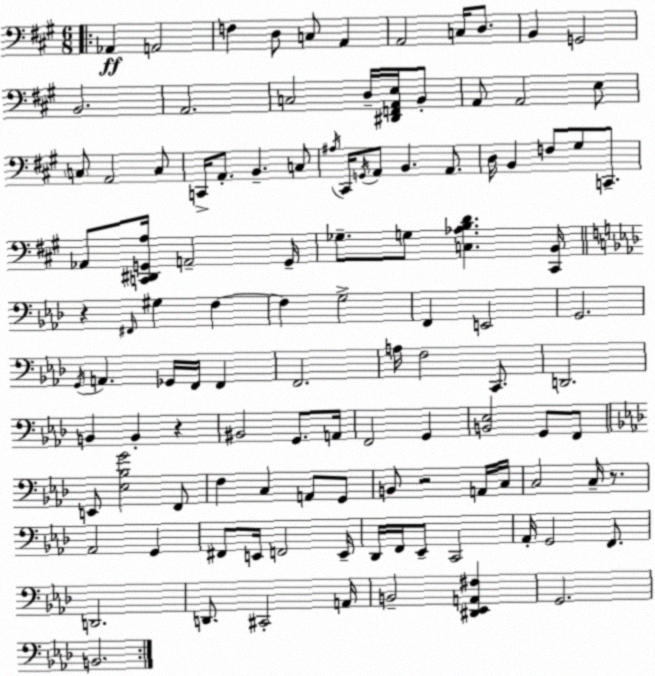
X:1
T:
M:6/8
L:1/8
K:A clef=bass
|: !ff!_A,,2 =A,,4 | =F,2 D, =C, A,,2 | A,,4 =C,/2 D,3/2 | B,,2 =G,,4 |
B,,6 | A,,6 | =C,4 !tenuto!D,/2 [^D,,=F,,A,,E,]/2 .B,, | A,, A,,4 E, |
=C, A,,4 =C, | !accent!=C,,/2 .A,,3/2 !tenuto!B,,3 =C, | {/^A,/2} C,,/2 {/=G,,/2} =A,, B,,3 =A,,3/2 | D,/2 B,,2 =F, G, !tenuto!=C,,3/2 |
_A,, [=C,,^D,,=G,,=A,]/2 !tenuto!=A,,4 !tenuto!=G,,/2 | !tenuto!_G,3/2 =G, [=C,_A,B,D]3 [^C,,B,,]/2 ||
K:Ab clef=bass
z2 {^F,,/2} ^G,2 =F,2- | F,2 !accent!G,4 | F,,2 =E,,4 | G,,6 |
{/G,,/2} =A,,3 _G,,/2 F,,/2 F,,2 | F,,6 | =A,/2 F,4 C,,3/2 | =D,,6 |
=B,,2 .=B,,2 z2 | ^B,,4 G,,3/2 =A,,/2 | F,,4 G,,2 | [=B,,E,]4 G,, F,, ||
K:Fm clef=bass
=E,, [_E,B,G]4 F,, | F,2 C,2 =A,, G,, | =B,, z4 =A,,/2 C,/2 | C,4 !tenuto!C,/2 z3/2 |
A,,4 G,,2 | ^F,, =E,,/2 =F,,4 !tenuto!=E,,/2 | D,,/2 F,,/2 !tenuto!E,, C,,4 | .A,,/2 G,,4 F,,3/2 |
=D,,6 | =D,,3/2 .^C,,4 =A,,/2 | !tenuto!=B,,4 [^D,,E,,=A,,^F,]2 | G,,6 |
=B,,6 :|